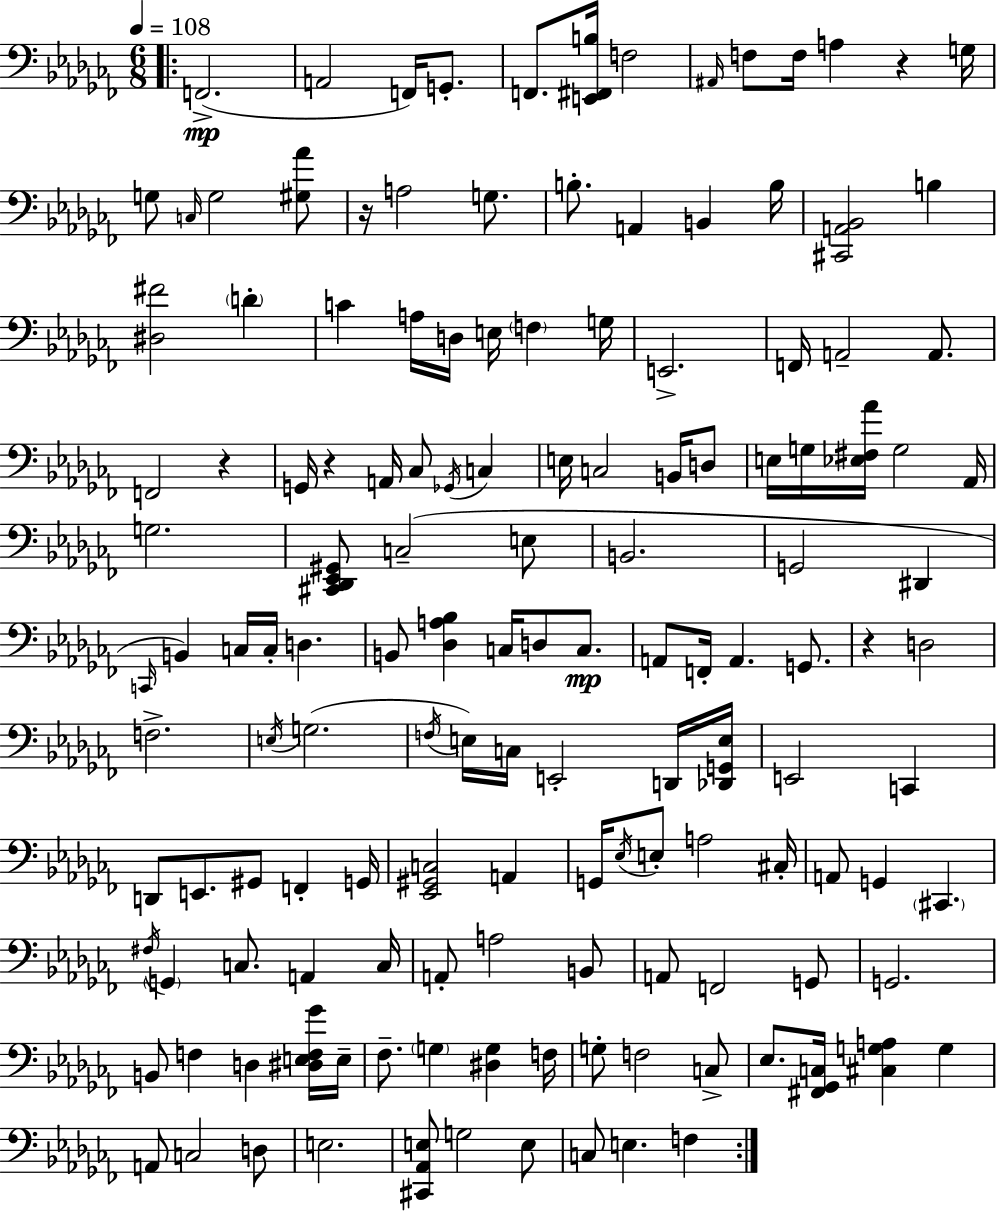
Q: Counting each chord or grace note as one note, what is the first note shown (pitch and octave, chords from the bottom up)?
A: F2